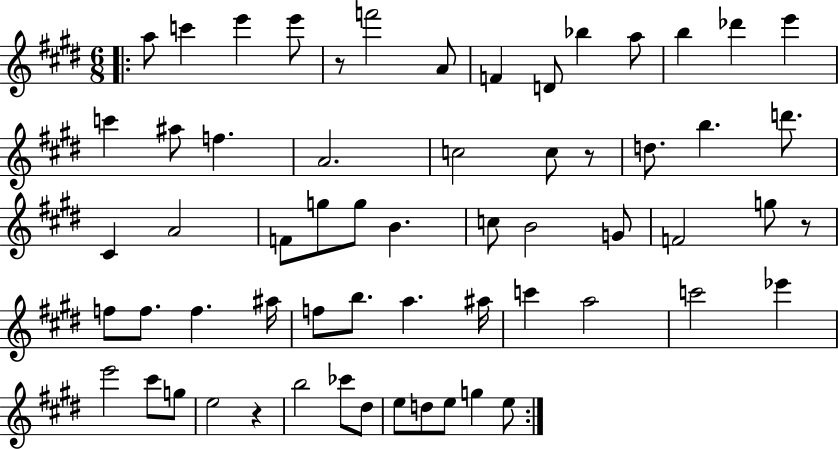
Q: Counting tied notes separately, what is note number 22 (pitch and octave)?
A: D6